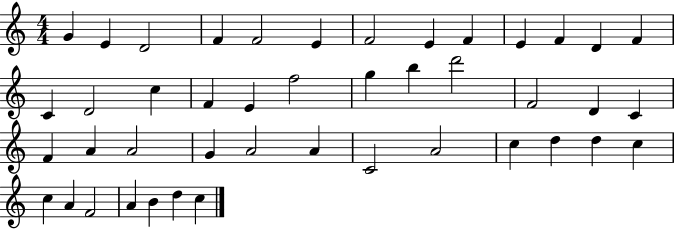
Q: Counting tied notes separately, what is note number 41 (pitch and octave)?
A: A4